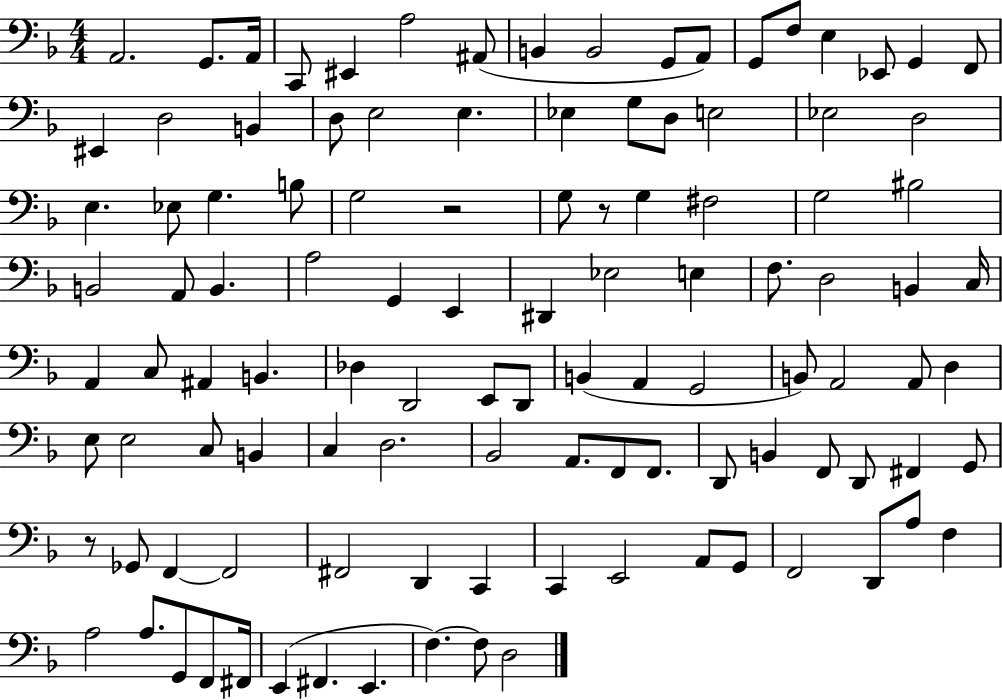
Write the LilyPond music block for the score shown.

{
  \clef bass
  \numericTimeSignature
  \time 4/4
  \key f \major
  a,2. g,8. a,16 | c,8 eis,4 a2 ais,8( | b,4 b,2 g,8 a,8) | g,8 f8 e4 ees,8 g,4 f,8 | \break eis,4 d2 b,4 | d8 e2 e4. | ees4 g8 d8 e2 | ees2 d2 | \break e4. ees8 g4. b8 | g2 r2 | g8 r8 g4 fis2 | g2 bis2 | \break b,2 a,8 b,4. | a2 g,4 e,4 | dis,4 ees2 e4 | f8. d2 b,4 c16 | \break a,4 c8 ais,4 b,4. | des4 d,2 e,8 d,8 | b,4( a,4 g,2 | b,8) a,2 a,8 d4 | \break e8 e2 c8 b,4 | c4 d2. | bes,2 a,8. f,8 f,8. | d,8 b,4 f,8 d,8 fis,4 g,8 | \break r8 ges,8 f,4~ f,2 | fis,2 d,4 c,4 | c,4 e,2 a,8 g,8 | f,2 d,8 a8 f4 | \break a2 a8. g,8 f,8 fis,16 | e,4( fis,4. e,4. | f4.~) f8 d2 | \bar "|."
}